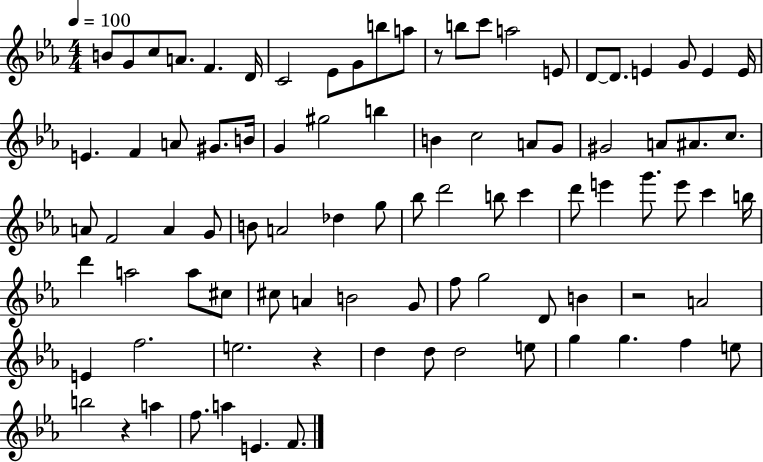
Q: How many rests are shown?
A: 4